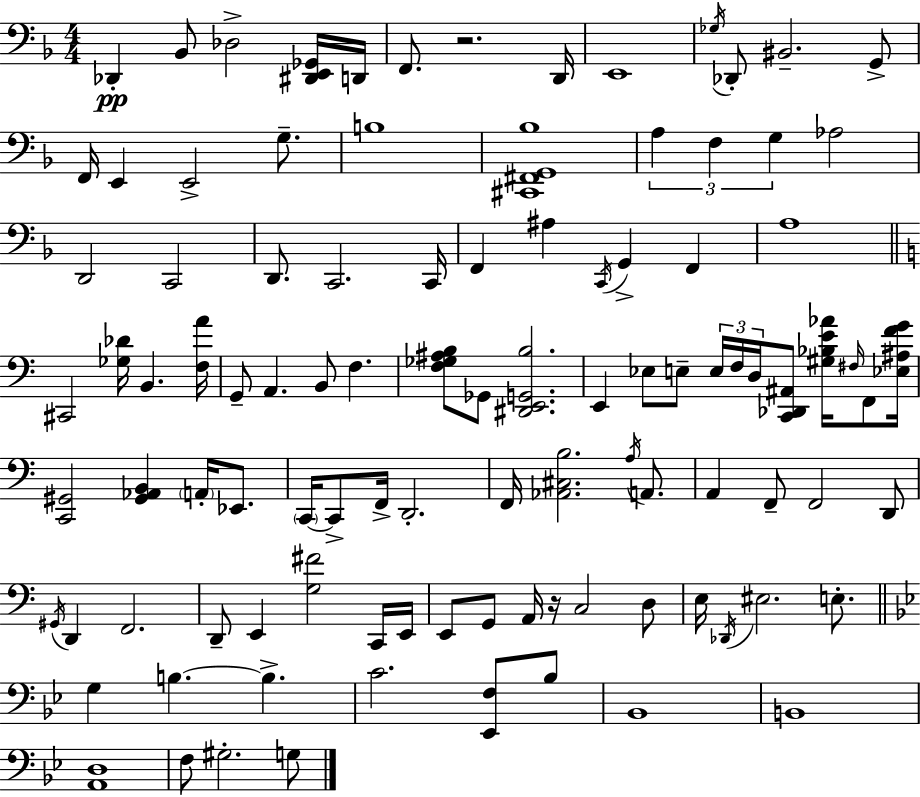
{
  \clef bass
  \numericTimeSignature
  \time 4/4
  \key f \major
  des,4-.\pp bes,8 des2-> <dis, e, ges,>16 d,16 | f,8. r2. d,16 | e,1 | \acciaccatura { ges16 } des,8-. bis,2.-- g,8-> | \break f,16 e,4 e,2-> g8.-- | b1 | <cis, fis, g, bes>1 | \tuplet 3/2 { a4 f4 g4 } aes2 | \break d,2 c,2 | d,8. c,2. c,16 | f,4 ais4 \acciaccatura { c,16 } g,4-> f,4 | a1 | \break \bar "||" \break \key c \major cis,2 <ges des'>16 b,4. <f a'>16 | g,8-- a,4. b,8 f4. | <f ges ais b>8 ges,8 <dis, e, g, b>2. | e,4 ees8 e8-- \tuplet 3/2 { e16 f16 d16 } <c, des, ais,>8 <gis bes e' aes'>16 \grace { fis16 } f,8 <ees ais f' g'>16 | \break <c, gis,>2 <gis, aes, b,>4 \parenthesize a,16-. ees,8. | \parenthesize c,16~ c,8-> f,16-> d,2.-. | f,16 <aes, cis b>2. \acciaccatura { a16 } a,8. | a,4 f,8-- f,2 d,8 | \break \acciaccatura { gis,16 } d,4 f,2. | d,8-- e,4 <g fis'>2 c,16 e,16 | e,8 g,8 a,16 r16 c2 d8 | e16 \acciaccatura { des,16 } eis2. e8.-. | \break \bar "||" \break \key bes \major g4 b4.~ b4.-> | c'2. <ees, f>8 bes8 | bes,1 | b,1 | \break <a, d>1 | f8 gis2.-. g8 | \bar "|."
}